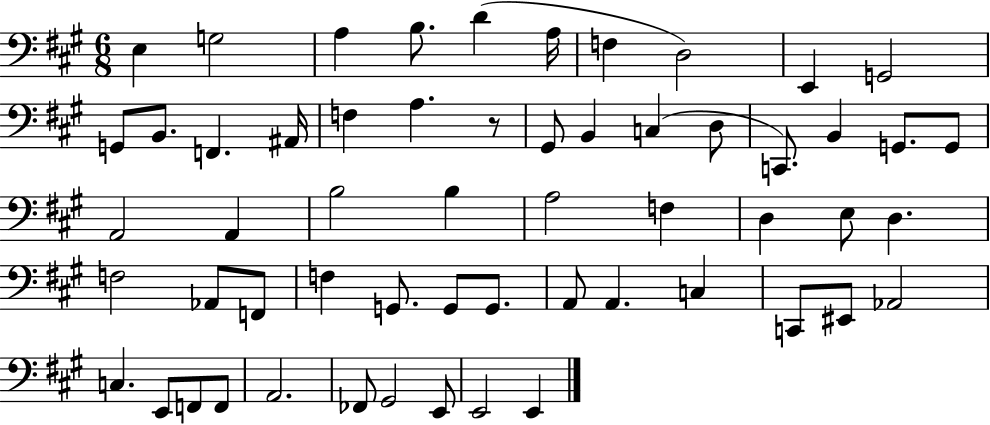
{
  \clef bass
  \numericTimeSignature
  \time 6/8
  \key a \major
  e4 g2 | a4 b8. d'4( a16 | f4 d2) | e,4 g,2 | \break g,8 b,8. f,4. ais,16 | f4 a4. r8 | gis,8 b,4 c4( d8 | c,8.) b,4 g,8. g,8 | \break a,2 a,4 | b2 b4 | a2 f4 | d4 e8 d4. | \break f2 aes,8 f,8 | f4 g,8. g,8 g,8. | a,8 a,4. c4 | c,8 eis,8 aes,2 | \break c4. e,8 f,8 f,8 | a,2. | fes,8 gis,2 e,8 | e,2 e,4 | \break \bar "|."
}